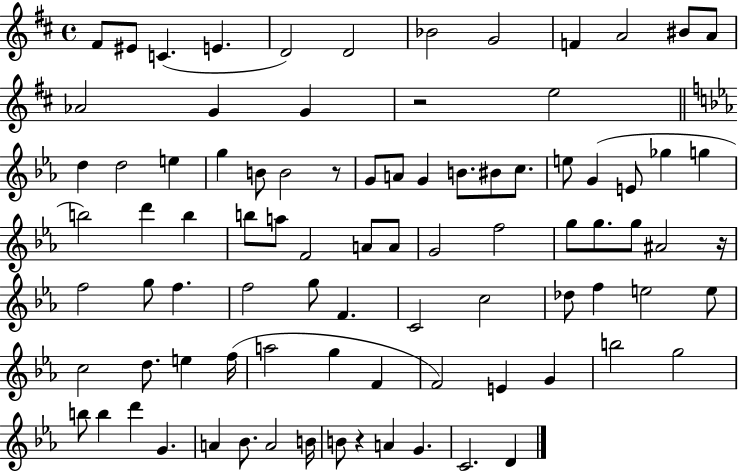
F#4/e E#4/e C4/q. E4/q. D4/h D4/h Bb4/h G4/h F4/q A4/h B#4/e A4/e Ab4/h G4/q G4/q R/h E5/h D5/q D5/h E5/q G5/q B4/e B4/h R/e G4/e A4/e G4/q B4/e. B#4/e C5/e. E5/e G4/q E4/e Gb5/q G5/q B5/h D6/q B5/q B5/e A5/e F4/h A4/e A4/e G4/h F5/h G5/e G5/e. G5/e A#4/h R/s F5/h G5/e F5/q. F5/h G5/e F4/q. C4/h C5/h Db5/e F5/q E5/h E5/e C5/h D5/e. E5/q F5/s A5/h G5/q F4/q F4/h E4/q G4/q B5/h G5/h B5/e B5/q D6/q G4/q. A4/q Bb4/e. A4/h B4/s B4/e R/q A4/q G4/q. C4/h. D4/q